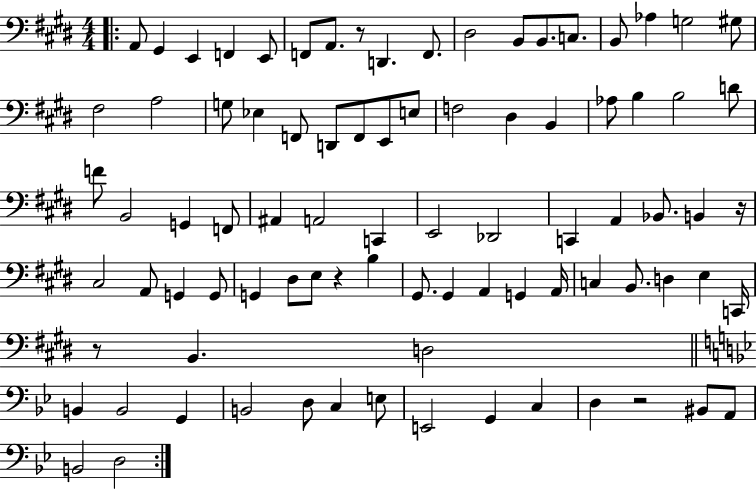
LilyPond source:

{
  \clef bass
  \numericTimeSignature
  \time 4/4
  \key e \major
  \repeat volta 2 { \bar ".|:" a,8 gis,4 e,4 f,4 e,8 | f,8 a,8. r8 d,4. f,8. | dis2 b,8 b,8. c8. | b,8 aes4 g2 gis8 | \break fis2 a2 | g8 ees4 f,8 d,8 f,8 e,8 e8 | f2 dis4 b,4 | aes8 b4 b2 d'8 | \break f'8 b,2 g,4 f,8 | ais,4 a,2 c,4 | e,2 des,2 | c,4 a,4 bes,8. b,4 r16 | \break cis2 a,8 g,4 g,8 | g,4 dis8 e8 r4 b4 | gis,8. gis,4 a,4 g,4 a,16 | c4 b,8. d4 e4 c,16 | \break r8 b,4. d2 | \bar "||" \break \key g \minor b,4 b,2 g,4 | b,2 d8 c4 e8 | e,2 g,4 c4 | d4 r2 bis,8 a,8 | \break b,2 d2 | }
}